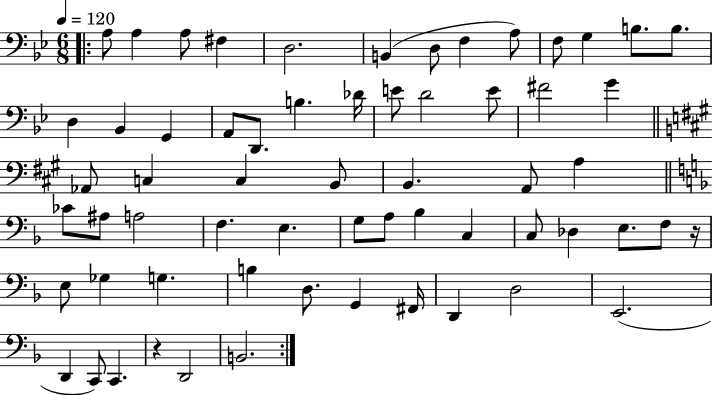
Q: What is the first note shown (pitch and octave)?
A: A3